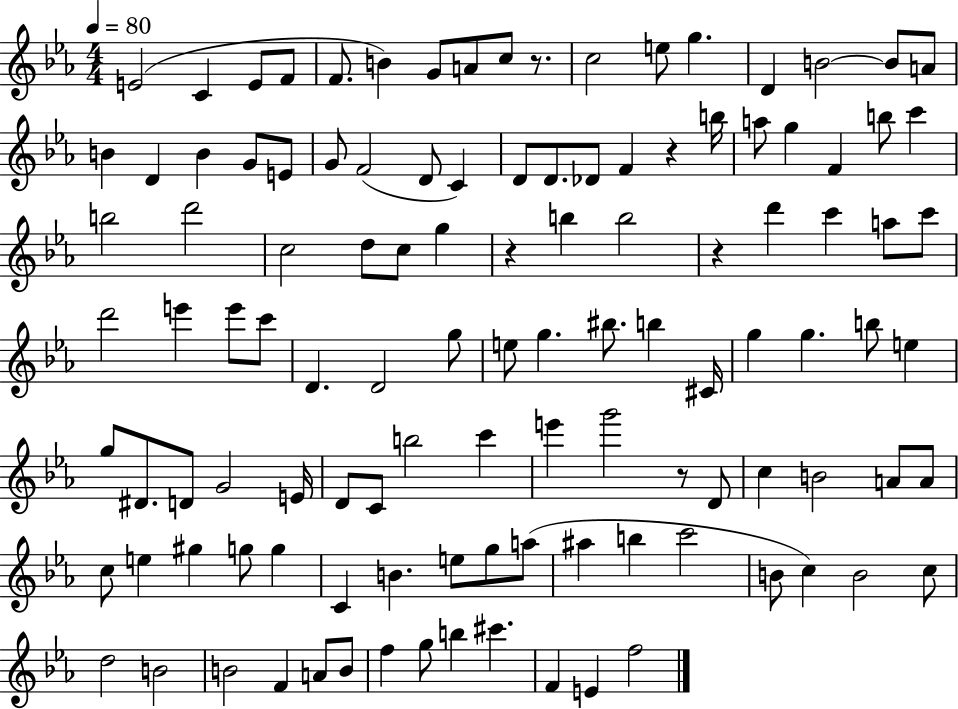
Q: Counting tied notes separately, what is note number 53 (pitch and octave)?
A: D4